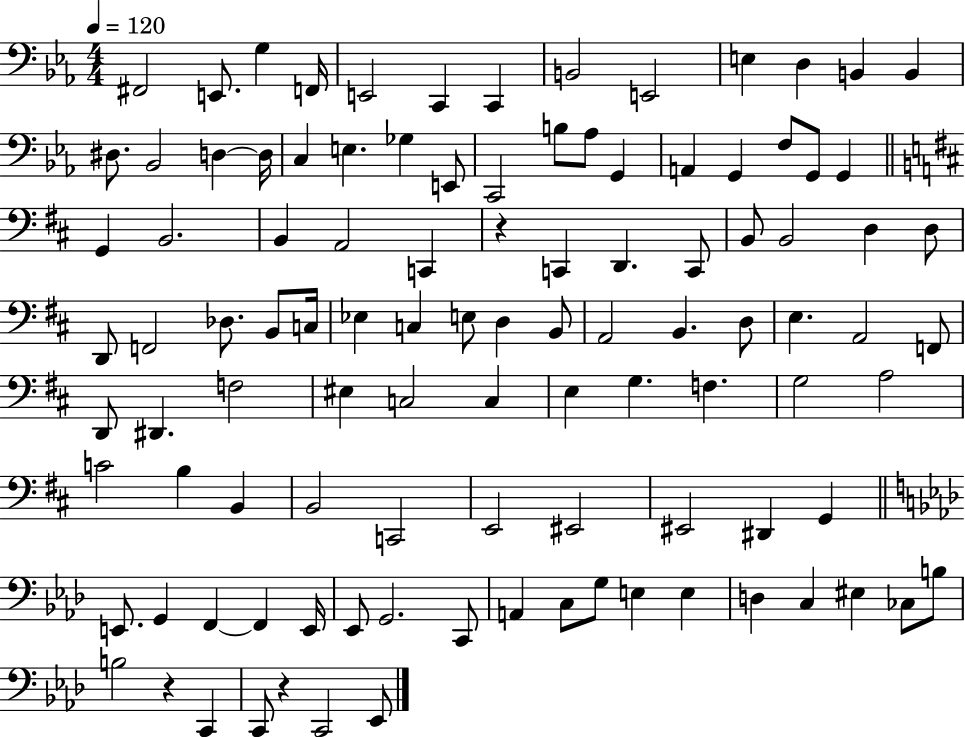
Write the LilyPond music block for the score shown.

{
  \clef bass
  \numericTimeSignature
  \time 4/4
  \key ees \major
  \tempo 4 = 120
  fis,2 e,8. g4 f,16 | e,2 c,4 c,4 | b,2 e,2 | e4 d4 b,4 b,4 | \break dis8. bes,2 d4~ d16 | c4 e4. ges4 e,8 | c,2 b8 aes8 g,4 | a,4 g,4 f8 g,8 g,4 | \break \bar "||" \break \key d \major g,4 b,2. | b,4 a,2 c,4 | r4 c,4 d,4. c,8 | b,8 b,2 d4 d8 | \break d,8 f,2 des8. b,8 c16 | ees4 c4 e8 d4 b,8 | a,2 b,4. d8 | e4. a,2 f,8 | \break d,8 dis,4. f2 | eis4 c2 c4 | e4 g4. f4. | g2 a2 | \break c'2 b4 b,4 | b,2 c,2 | e,2 eis,2 | eis,2 dis,4 g,4 | \break \bar "||" \break \key aes \major e,8. g,4 f,4~ f,4 e,16 | ees,8 g,2. c,8 | a,4 c8 g8 e4 e4 | d4 c4 eis4 ces8 b8 | \break b2 r4 c,4 | c,8 r4 c,2 ees,8 | \bar "|."
}